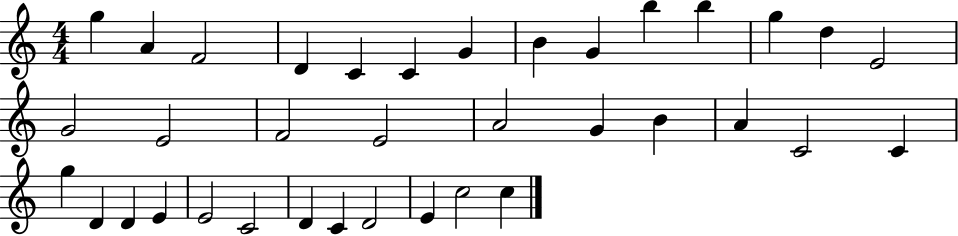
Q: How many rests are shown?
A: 0